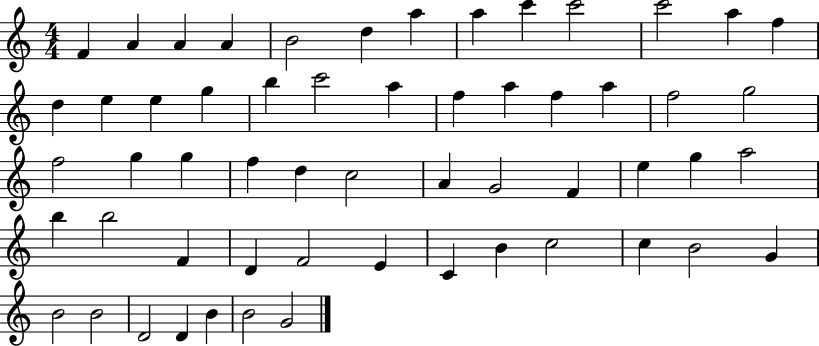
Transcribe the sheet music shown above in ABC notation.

X:1
T:
M:4/4
L:1/8
K:C
F2 A2 A2 A2 | B4 d2 a2 | a2 c'2 c'4 | c'4 a2 f2 |
d2 e2 e2 g2 | b2 c'4 a2 | f2 a2 f2 a2 | f4 g4 |
f4 g2 g2 | f2 d2 c4 | A2 G4 F2 | e2 g2 a4 |
b2 b4 F2 | D2 F4 E2 | C2 B2 c4 | c2 B4 G2 |
B4 B4 | D4 D2 B2 | B4 G4 |]